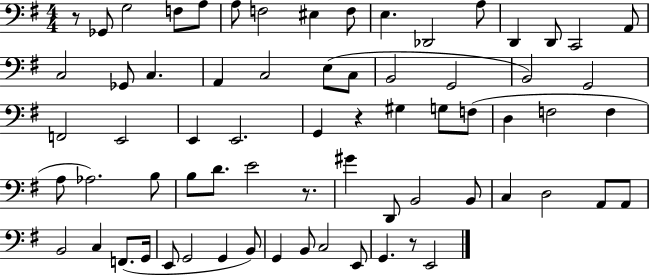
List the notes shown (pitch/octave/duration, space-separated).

R/e Gb2/e G3/h F3/e A3/e A3/e F3/h E#3/q F3/e E3/q. Db2/h A3/e D2/q D2/e C2/h A2/e C3/h Gb2/e C3/q. A2/q C3/h E3/e C3/e B2/h G2/h B2/h G2/h F2/h E2/h E2/q E2/h. G2/q R/q G#3/q G3/e F3/e D3/q F3/h F3/q A3/e Ab3/h. B3/e B3/e D4/e. E4/h R/e. G#4/q D2/e B2/h B2/e C3/q D3/h A2/e A2/e B2/h C3/q F2/e. G2/s E2/e G2/h G2/q B2/e G2/q B2/e C3/h E2/e G2/q. R/e E2/h